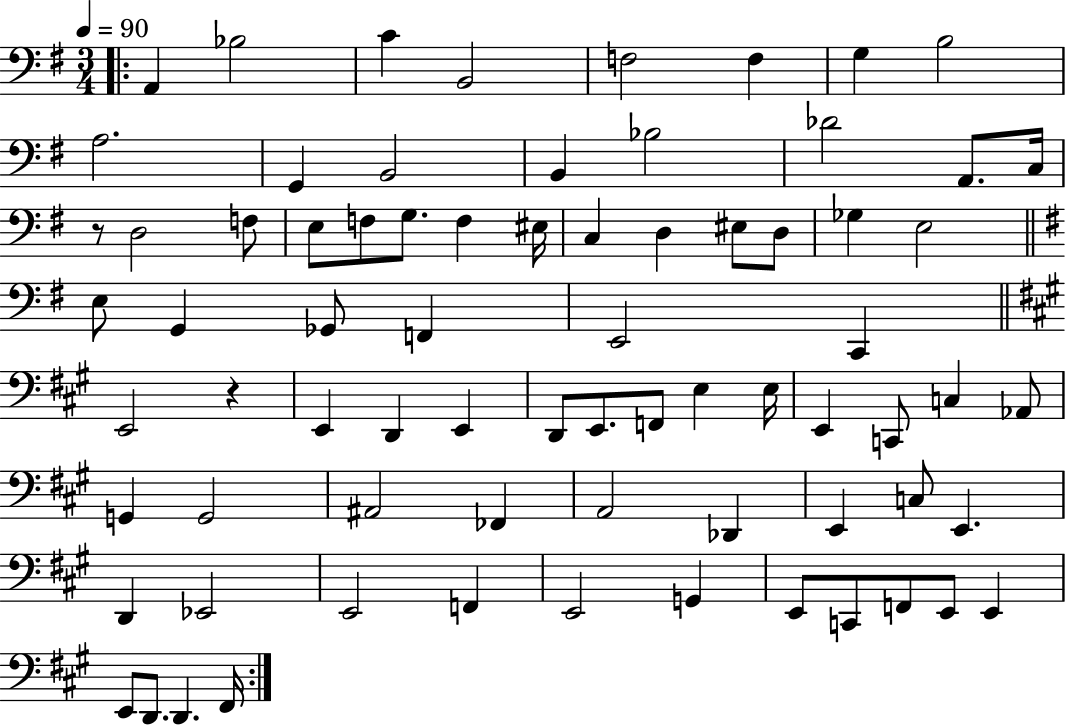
{
  \clef bass
  \numericTimeSignature
  \time 3/4
  \key g \major
  \tempo 4 = 90
  \repeat volta 2 { \bar ".|:" a,4 bes2 | c'4 b,2 | f2 f4 | g4 b2 | \break a2. | g,4 b,2 | b,4 bes2 | des'2 a,8. c16 | \break r8 d2 f8 | e8 f8 g8. f4 eis16 | c4 d4 eis8 d8 | ges4 e2 | \break \bar "||" \break \key e \minor e8 g,4 ges,8 f,4 | e,2 c,4 | \bar "||" \break \key a \major e,2 r4 | e,4 d,4 e,4 | d,8 e,8. f,8 e4 e16 | e,4 c,8 c4 aes,8 | \break g,4 g,2 | ais,2 fes,4 | a,2 des,4 | e,4 c8 e,4. | \break d,4 ees,2 | e,2 f,4 | e,2 g,4 | e,8 c,8 f,8 e,8 e,4 | \break e,8 d,8. d,4. fis,16 | }
}